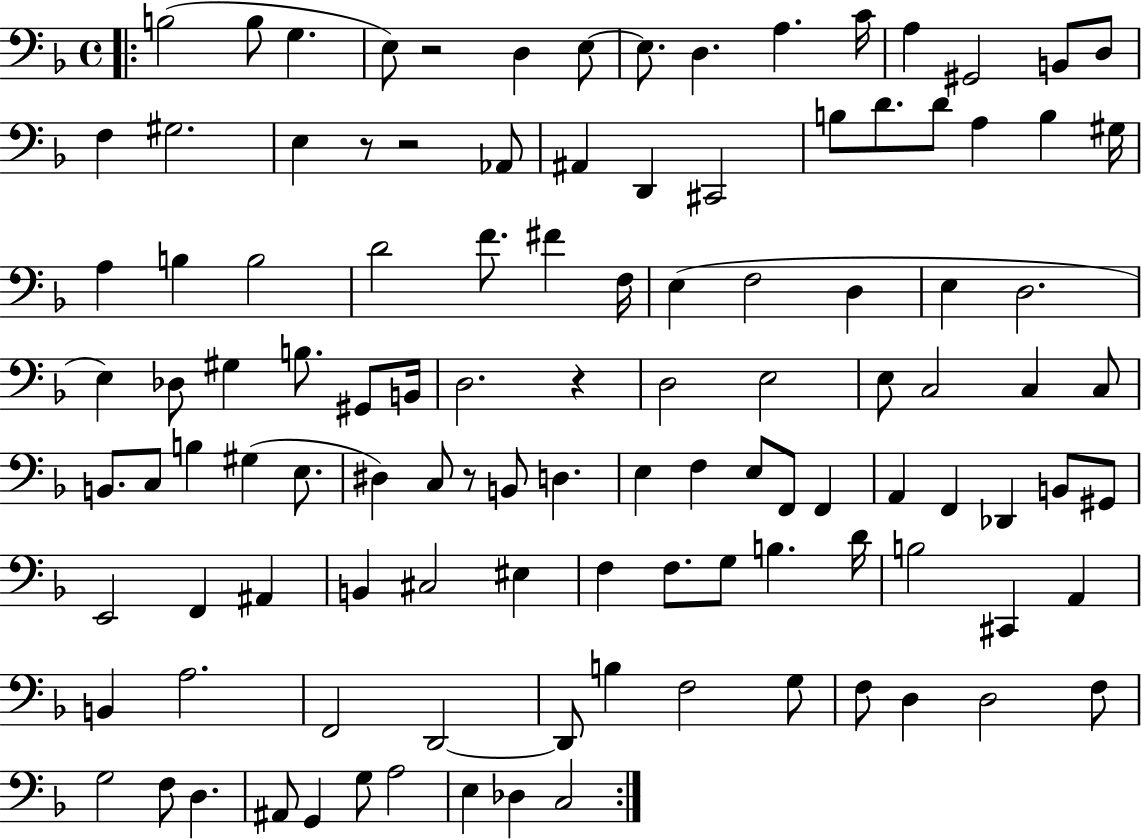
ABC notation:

X:1
T:
M:C
L:1/8
K:F clef=bass
|: (=B,4 =B, G,3 | E,) z4 D,2 E,- | E,3/2 D,3 A,3 C/2 | A,2 ^G,,4 =B,, D, |
F,2 ^G,6 | E,2 z z4 _A,, | ^A,,2 D,,2 ^C,,4 | =B, D3/2 D A,2 =B,2 ^G,/2 |
A,2 =B,2 =B,4 | D4 F3/2 ^F2 =F,/2 | (E,2 F,4 D,2 | E,2 D,6 |
E,2) _D, ^G,2 =B,3/2 ^G,, =B,,/2 | D,6 z2 | D,4 E,4 | E, C,4 C,2 C, |
=B,,3/2 C, =B,2 (^G,2 E,3/2 | ^D,2) C, z =B,, =D,3 | E,2 F,2 E, F,, F,,2 | A,,2 F,,2 _D,,2 =B,, ^G,, |
E,,4 F,,2 ^A,,2 | =B,,2 ^C,4 ^E,2 | F,2 F,3/2 G, =B,3 D/2 | =B,4 ^C,,2 A,,2 |
=B,,2 A,6 | F,,4 D,,4- | D,, =B,2 F,4 G, | F, D,2 D,4 F, |
G,4 F, D,3 | ^A,, G,,2 G, =A,4 | E,2 _D,2 C,4 :|